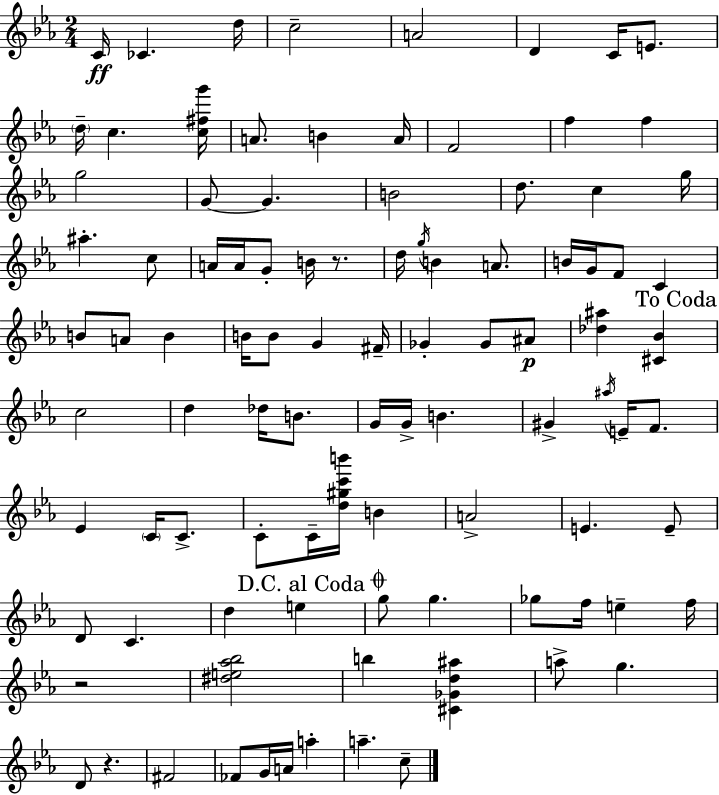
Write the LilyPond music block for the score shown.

{
  \clef treble
  \numericTimeSignature
  \time 2/4
  \key ees \major
  c'16\ff ces'4. d''16 | c''2-- | a'2 | d'4 c'16 e'8. | \break \parenthesize d''16-- c''4. <c'' fis'' g'''>16 | a'8. b'4 a'16 | f'2 | f''4 f''4 | \break g''2 | g'8~ g'4. | b'2 | d''8. c''4 g''16 | \break ais''4.-. c''8 | a'16 a'16 g'8-. b'16 r8. | d''16 \acciaccatura { g''16 } b'4 a'8. | b'16 g'16 f'8 c'4 | \break b'8 a'8 b'4 | b'16 b'8 g'4 fis'16-- | ges'4-. ges'8 ais'8\p | <des'' ais''>4 <cis' bes'>4 | \break \once \override Score.RehearsalMark.break-visibility = #begin-of-line-invisible \once \override Score.RehearsalMark.self-alignment-X = #RIGHT \mark "To Coda" c''2 | d''4 des''16 b'8. | g'16 g'16-> b'4. | gis'4-> \acciaccatura { ais''16 } e'16-- f'8. | \break ees'4 \parenthesize c'16 c'8.-> | c'8-. c'16-- <d'' gis'' c''' b'''>16 b'4 | a'2-> | e'4. e'8-- | \break d'8 c'4. | d''4 e''4 | \once \override Score.RehearsalMark.break-visibility = #begin-of-line-invisible \once \override Score.RehearsalMark.self-alignment-X = #RIGHT \mark "D.C. al Coda" <>^\markup { \musicglyph "scripts.coda" } g''8 g''4. | ges''8 f''16 e''4-- f''16 | \break r2 | <dis'' e'' aes'' bes''>2 | b''4 <cis' ges' d'' ais''>4 | a''8-> g''4. | \break d'8 r4. | fis'2 | fes'8 g'16 a'16 a''4-. | a''4.-- c''8-- | \break \bar "|."
}